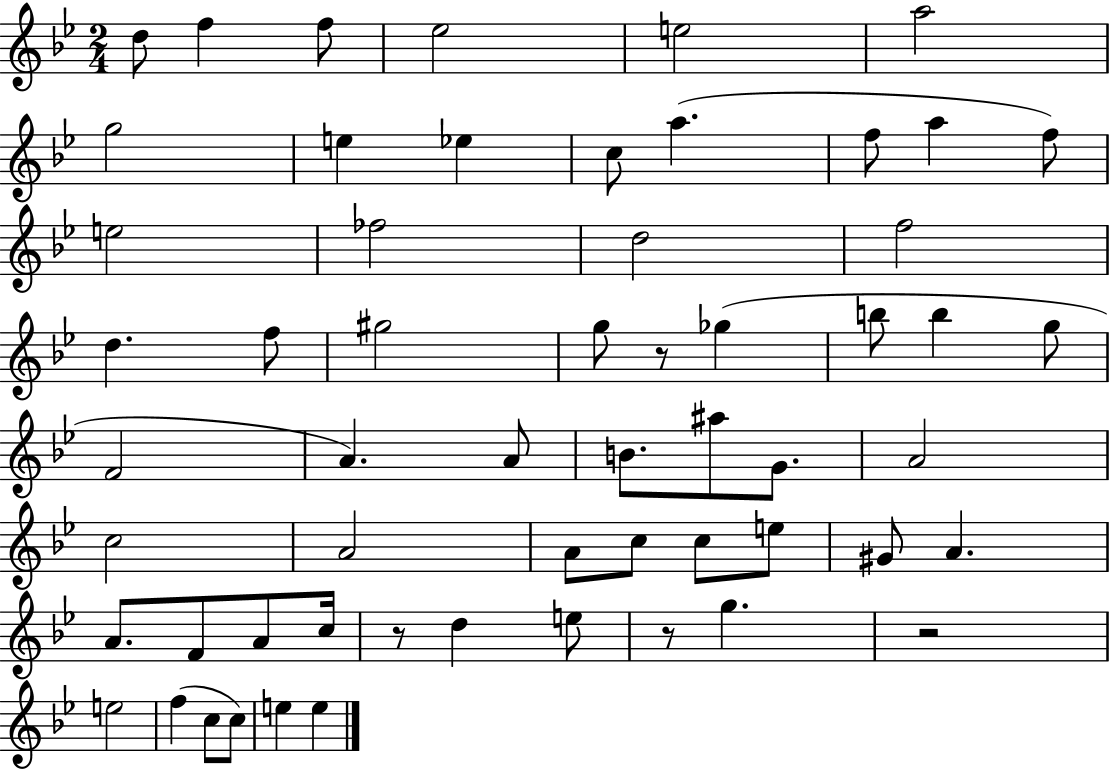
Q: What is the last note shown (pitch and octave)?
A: E5